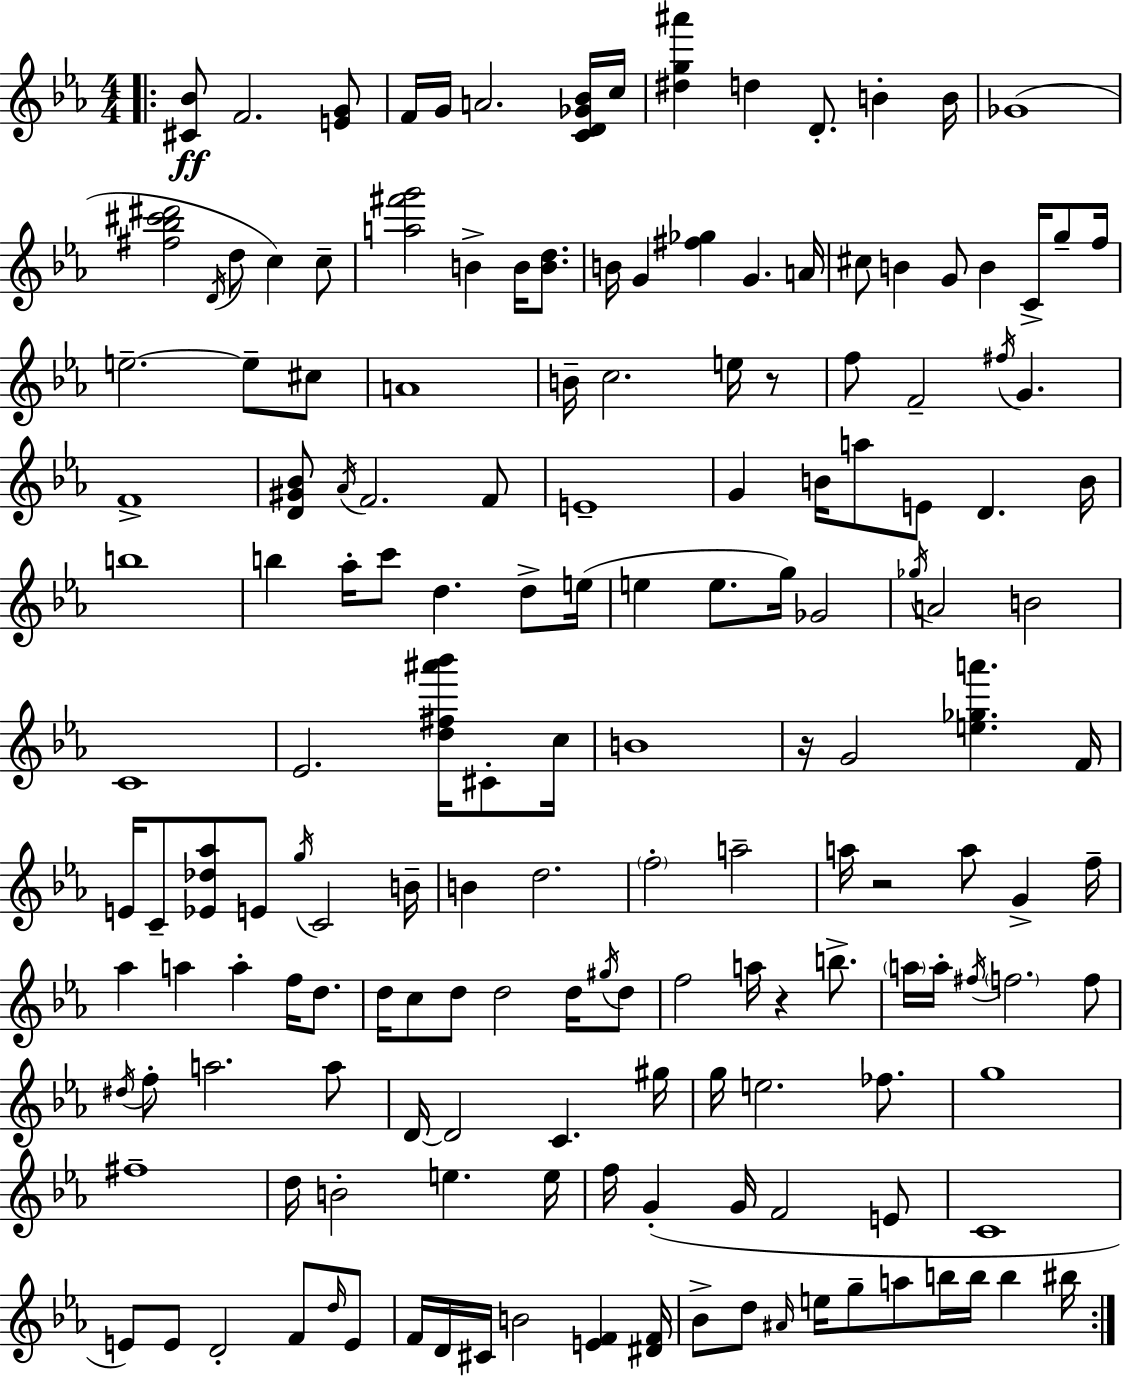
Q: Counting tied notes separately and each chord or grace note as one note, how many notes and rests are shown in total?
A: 165